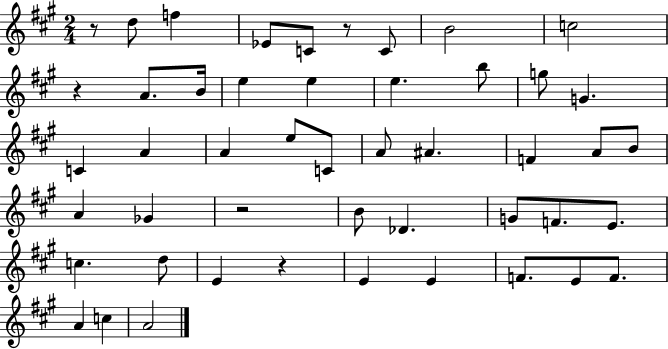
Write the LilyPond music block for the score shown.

{
  \clef treble
  \numericTimeSignature
  \time 2/4
  \key a \major
  r8 d''8 f''4 | ees'8 c'8 r8 c'8 | b'2 | c''2 | \break r4 a'8. b'16 | e''4 e''4 | e''4. b''8 | g''8 g'4. | \break c'4 a'4 | a'4 e''8 c'8 | a'8 ais'4. | f'4 a'8 b'8 | \break a'4 ges'4 | r2 | b'8 des'4. | g'8 f'8. e'8. | \break c''4. d''8 | e'4 r4 | e'4 e'4 | f'8. e'8 f'8. | \break a'4 c''4 | a'2 | \bar "|."
}